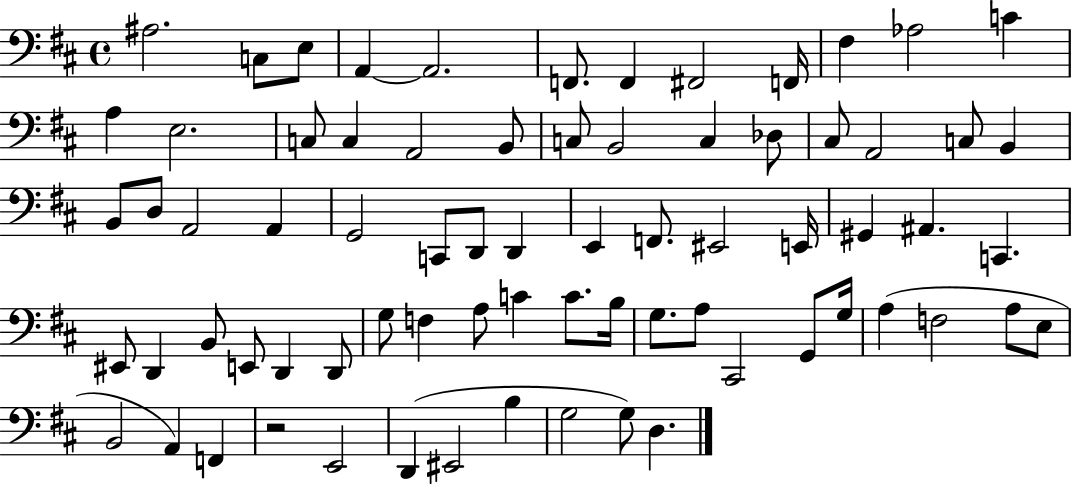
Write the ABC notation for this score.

X:1
T:
M:C
L:1/8
K:D clef=bass
^A,6 =C, E, | A,,2- A,,6 | =F,,3/2 =F,,2 ^F,,4 =F,,/2 | F,2 _A,4 =C2 |
A,2 E,6 | =C, =C,2 A,,4 B,, | =C, B,,4 =C,2 _D, | C, A,,4 =C, B,,2 |
B,, D, A,,4 A,,2 | G,,4 =C,, D,, D,,2 | E,,2 =F,,3/2 ^E,,4 =E,,/2 | ^G,,2 ^A,,3 =C,,3 |
^E,, D,,2 B,, =E,, D,,2 D,, | G, =F,2 A, =C2 =C3/2 B,/2 | G,3/2 A, C,,4 G,, G,/2 | (A,2 =F,4 A, E, |
B,,4 A,,2) =F,,2 | z4 E,,4 | (D,,2 ^E,,4 B,2 | G,4 G,) D,3 |]